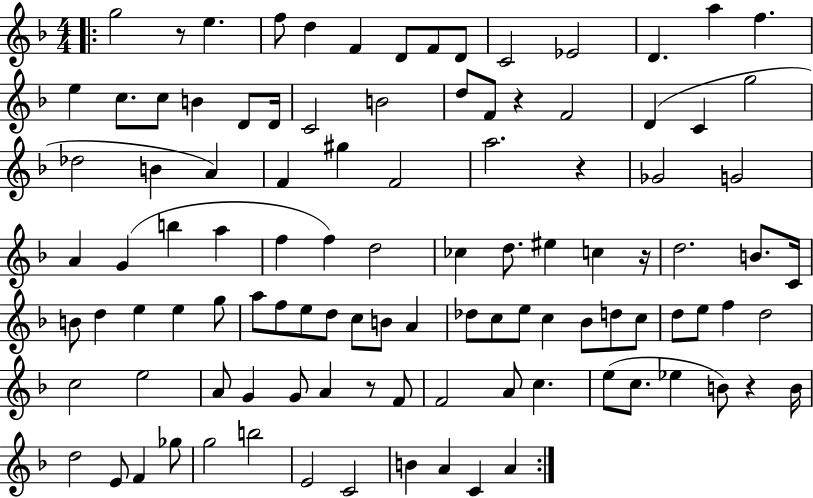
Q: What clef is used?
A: treble